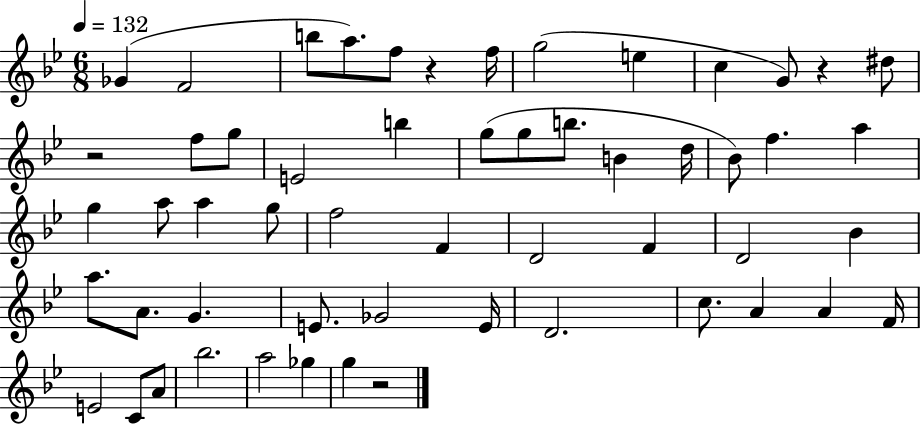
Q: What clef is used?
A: treble